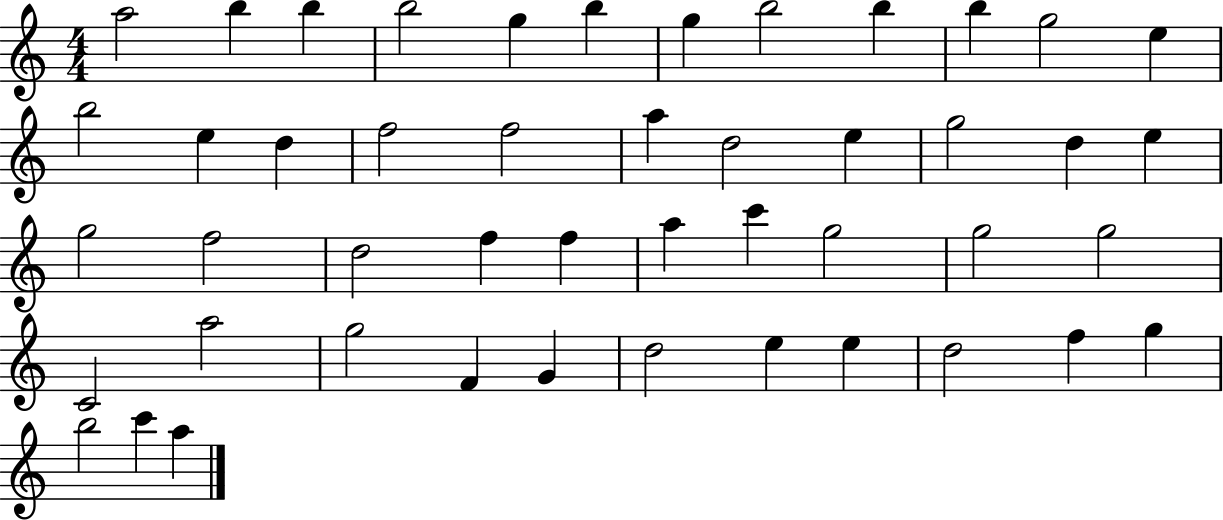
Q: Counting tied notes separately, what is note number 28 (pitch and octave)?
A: F5